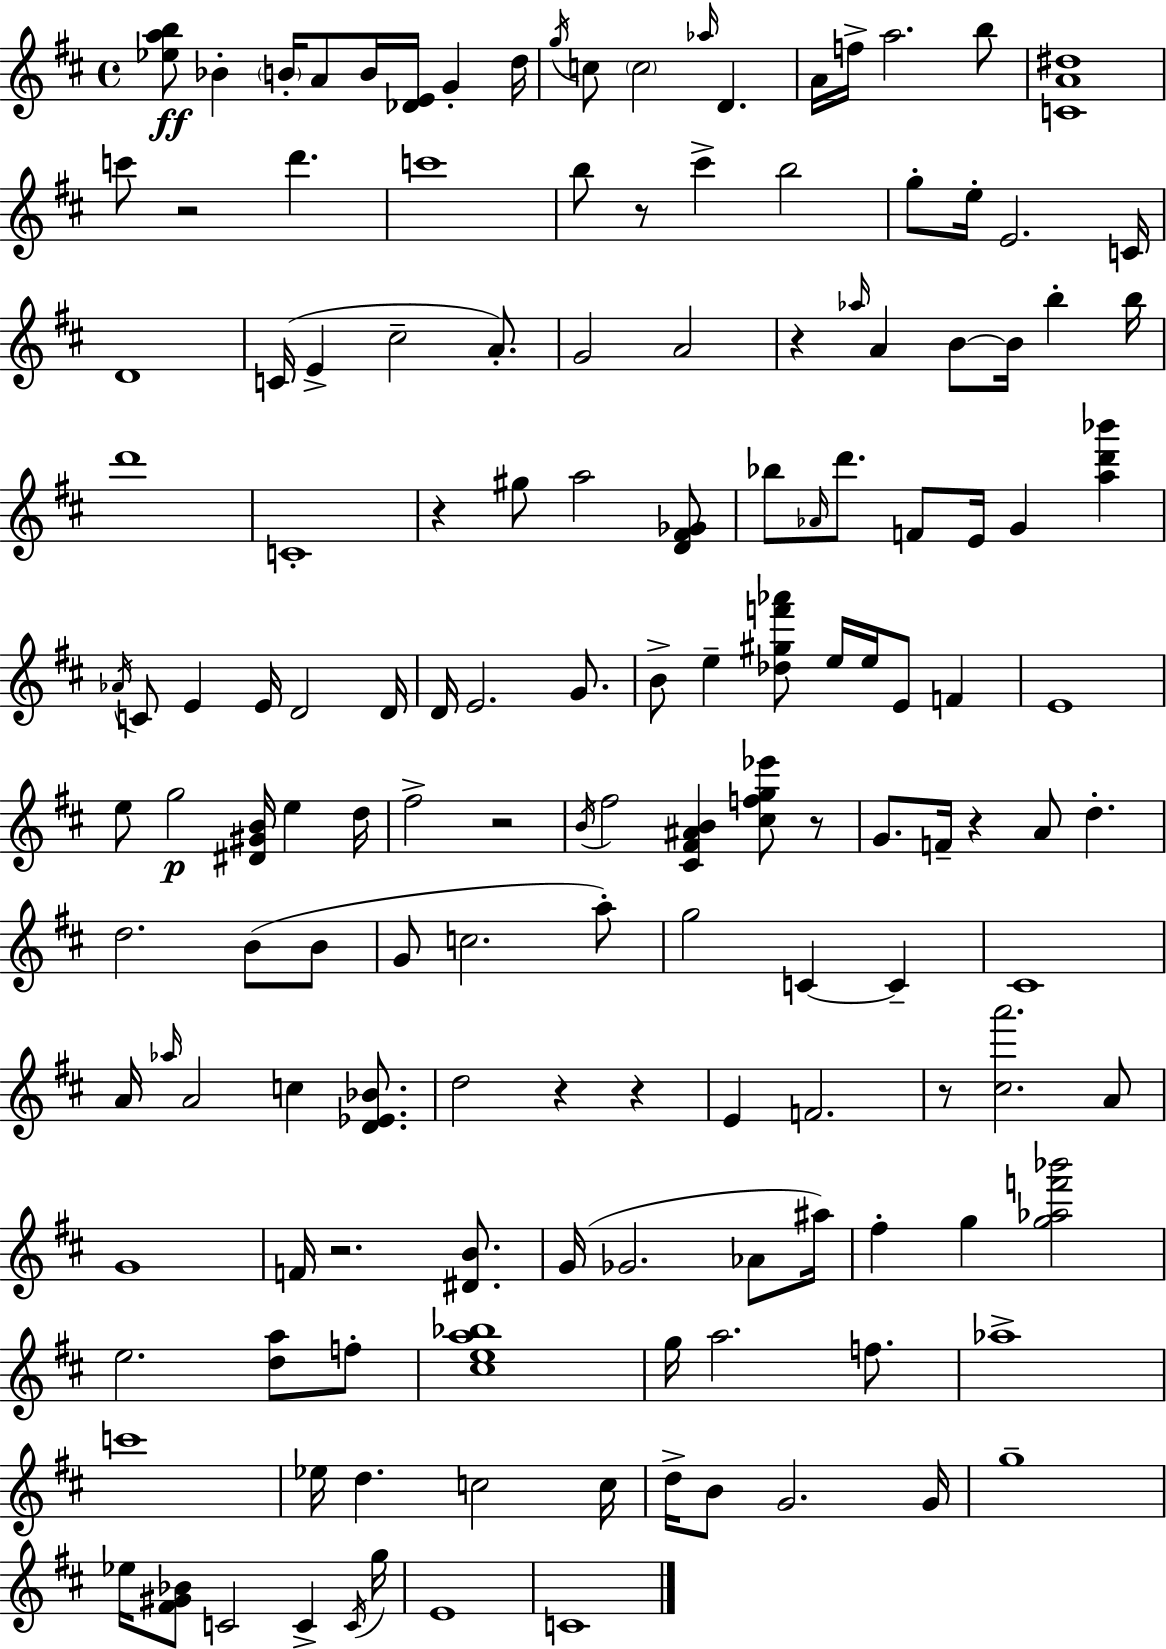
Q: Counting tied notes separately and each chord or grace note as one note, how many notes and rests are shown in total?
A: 151